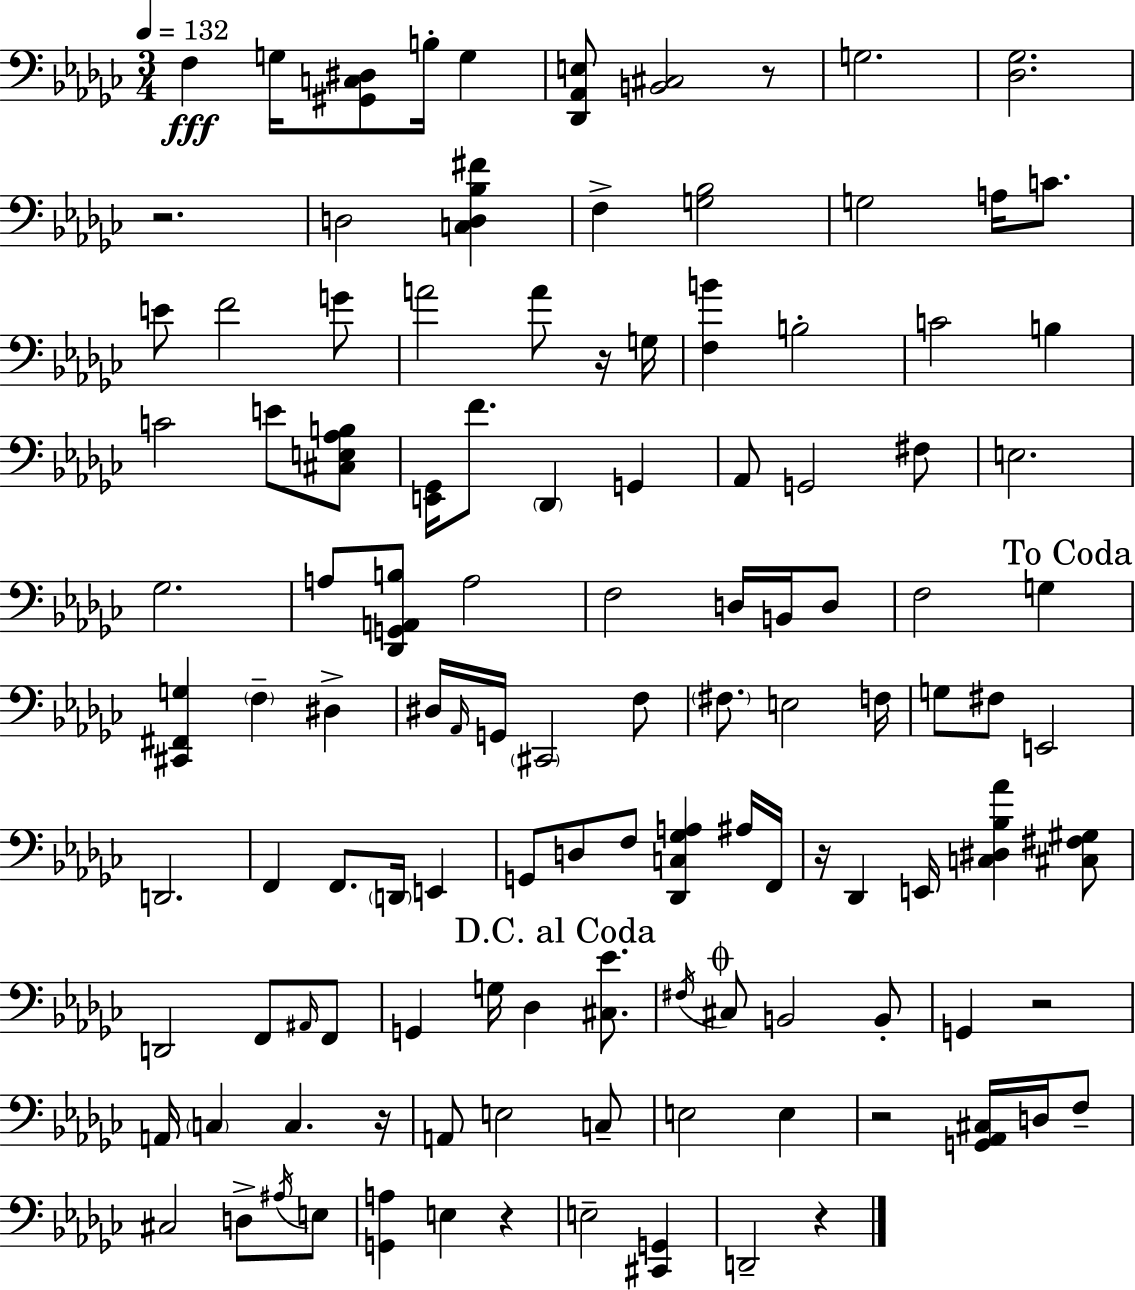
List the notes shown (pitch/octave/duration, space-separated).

F3/q G3/s [G#2,C3,D#3]/e B3/s G3/q [Db2,Ab2,E3]/e [B2,C#3]/h R/e G3/h. [Db3,Gb3]/h. R/h. D3/h [C3,D3,Bb3,F#4]/q F3/q [G3,Bb3]/h G3/h A3/s C4/e. E4/e F4/h G4/e A4/h A4/e R/s G3/s [F3,B4]/q B3/h C4/h B3/q C4/h E4/e [C#3,E3,Ab3,B3]/e [E2,Gb2]/s F4/e. Db2/q G2/q Ab2/e G2/h F#3/e E3/h. Gb3/h. A3/e [Db2,G2,A2,B3]/e A3/h F3/h D3/s B2/s D3/e F3/h G3/q [C#2,F#2,G3]/q F3/q D#3/q D#3/s {Ab2/s} G2/s C#2/h F3/e F#3/e. E3/h F3/s G3/e F#3/e E2/h D2/h. F2/q F2/e. D2/s E2/q G2/e D3/e F3/e [Db2,C3,Gb3,A3]/q A#3/s F2/s R/s Db2/q E2/s [C3,D#3,Bb3,Ab4]/q [C#3,F#3,G#3]/e D2/h F2/e {A#2/s} F2/e G2/q G3/s Db3/q [C#3,Eb4]/e. {F#3/s} C#3/e B2/h B2/e G2/q R/h A2/s C3/q C3/q. R/s A2/e E3/h C3/e E3/h E3/q R/h [G2,Ab2,C#3]/s D3/s F3/e C#3/h D3/e {A#3/s} E3/e [G2,A3]/q E3/q R/q E3/h [C#2,G2]/q D2/h R/q